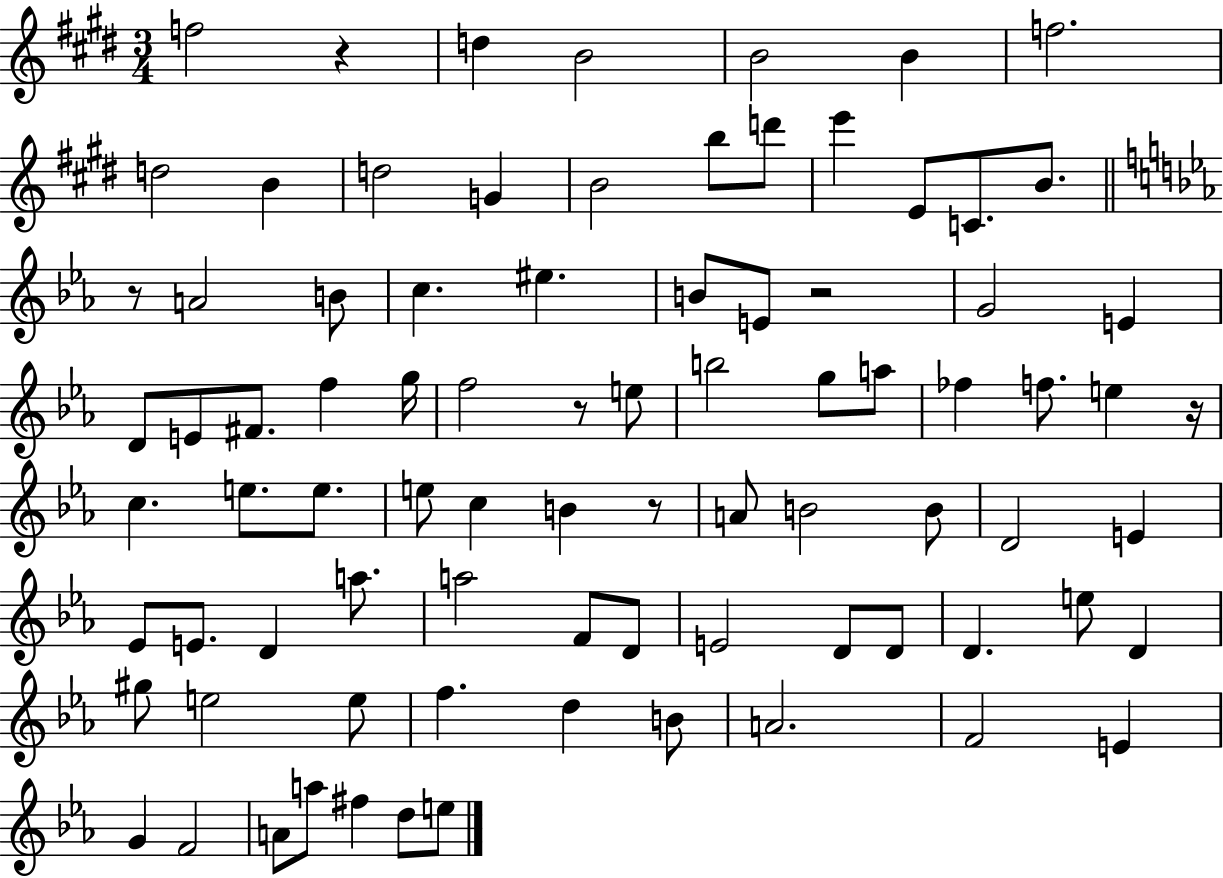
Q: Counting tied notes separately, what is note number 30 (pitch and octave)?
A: G5